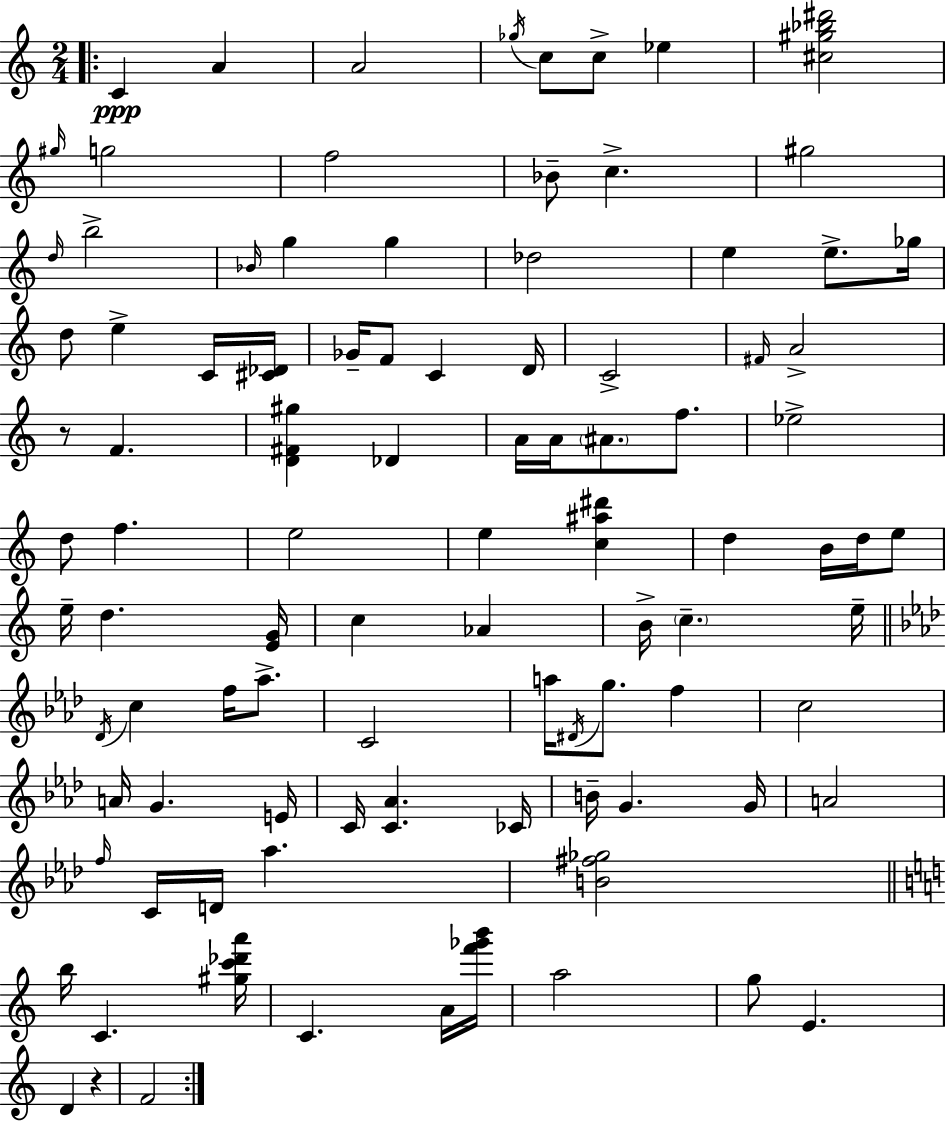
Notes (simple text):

C4/q A4/q A4/h {Gb5/s} C5/e C5/e Eb5/q [C#5,G#5,Bb5,D#6]/h {G#5/s} G5/h F5/h Bb4/e C5/q. G#5/h {D5/s} B5/h {Bb4/s} G5/q G5/q Db5/h E5/q E5/e. Gb5/s D5/e E5/q C4/s [C#4,Db4]/s Gb4/s F4/e C4/q D4/s C4/h {F#4/s} A4/h R/e F4/q. [D4,F#4,G#5]/q Db4/q A4/s A4/s A#4/e. F5/e. Eb5/h D5/e F5/q. E5/h E5/q [C5,A#5,D#6]/q D5/q B4/s D5/s E5/e E5/s D5/q. [E4,G4]/s C5/q Ab4/q B4/s C5/q. E5/s {Db4/s} C5/q F5/s Ab5/e. C4/h A5/s {D#4/s} G5/e. F5/q C5/h A4/s G4/q. E4/s C4/s [C4,Ab4]/q. Cb4/s B4/s G4/q. G4/s A4/h {F5/s} C4/s D4/s Ab5/q. [B4,F#5,Gb5]/h B5/s C4/q. [G#5,C6,Db6,A6]/s C4/q. A4/s [F6,Gb6,B6]/s A5/h G5/e E4/q. D4/q R/q F4/h